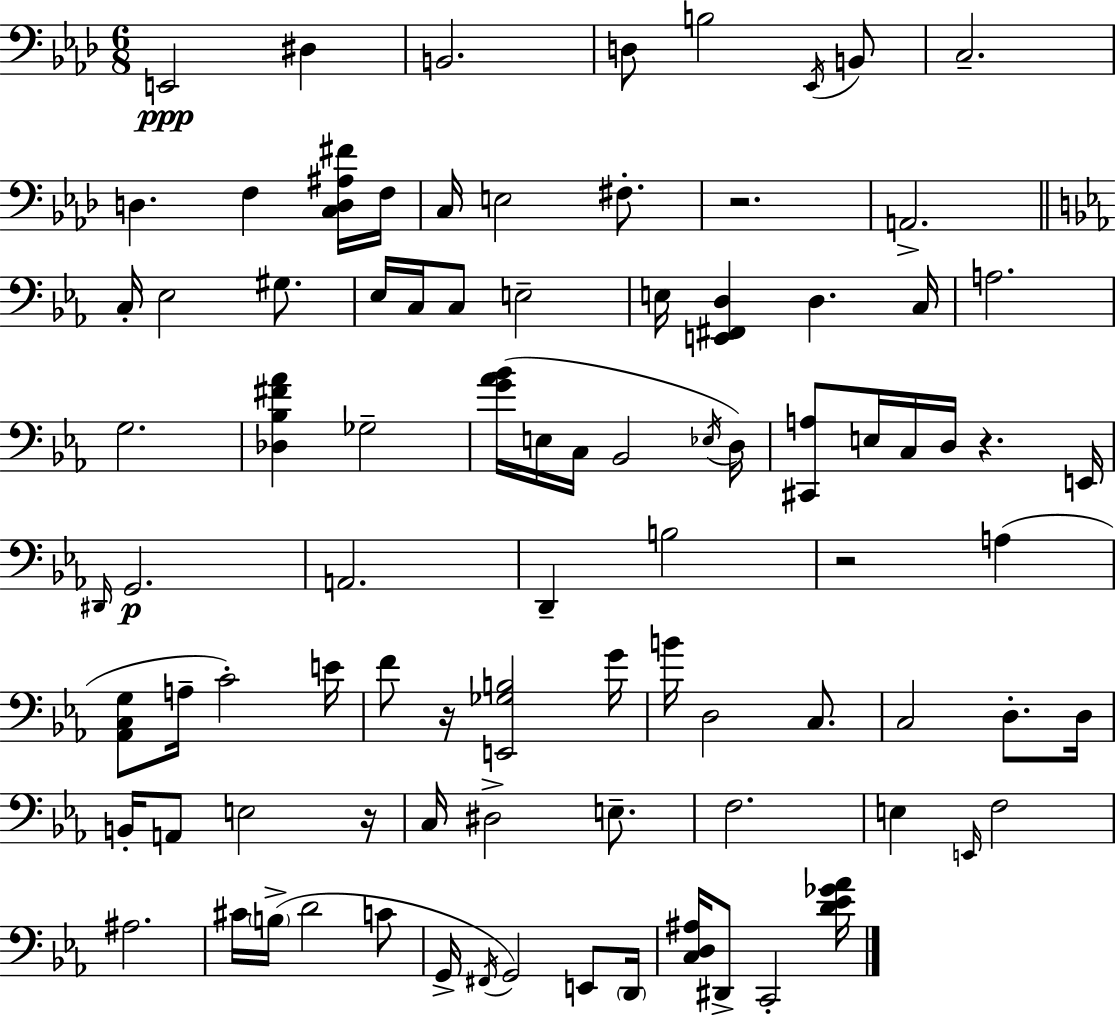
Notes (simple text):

E2/h D#3/q B2/h. D3/e B3/h {Eb2/s} B2/e C3/h. D3/q. F3/q [C3,D3,A#3,F#4]/s F3/s C3/s E3/h F#3/e. R/h. A2/h. C3/s Eb3/h G#3/e. Eb3/s C3/s C3/e E3/h E3/s [E2,F#2,D3]/q D3/q. C3/s A3/h. G3/h. [Db3,Bb3,F#4,Ab4]/q Gb3/h [G4,Ab4,Bb4]/s E3/s C3/s Bb2/h {Eb3/s} D3/s [C#2,A3]/e E3/s C3/s D3/s R/q. E2/s {D#2/s} G2/h. A2/h. D2/q B3/h R/h A3/q [Ab2,C3,G3]/e A3/s C4/h E4/s F4/e R/s [E2,Gb3,B3]/h G4/s B4/s D3/h C3/e. C3/h D3/e. D3/s B2/s A2/e E3/h R/s C3/s D#3/h E3/e. F3/h. E3/q {E2/s} F3/h A#3/h. C#4/s B3/s D4/h C4/e G2/s {F#2/s} G2/h E2/e D2/s [C3,D3,A#3]/s D#2/e C2/h [D4,Eb4,Gb4,Ab4]/s